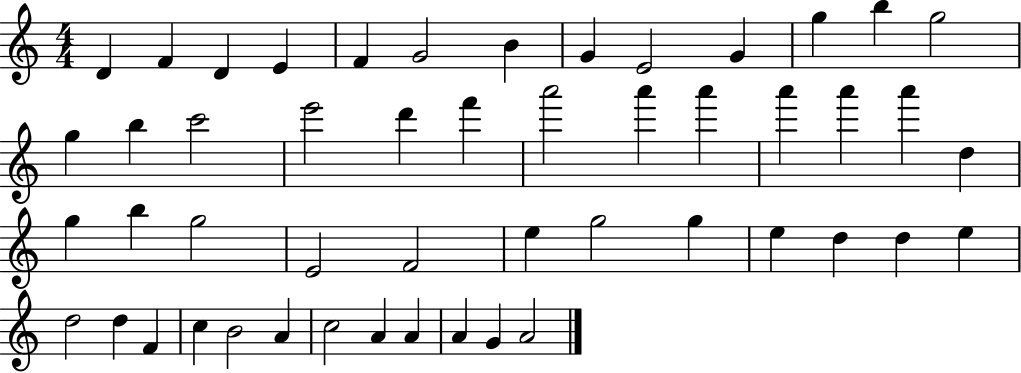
{
  \clef treble
  \numericTimeSignature
  \time 4/4
  \key c \major
  d'4 f'4 d'4 e'4 | f'4 g'2 b'4 | g'4 e'2 g'4 | g''4 b''4 g''2 | \break g''4 b''4 c'''2 | e'''2 d'''4 f'''4 | a'''2 a'''4 a'''4 | a'''4 a'''4 a'''4 d''4 | \break g''4 b''4 g''2 | e'2 f'2 | e''4 g''2 g''4 | e''4 d''4 d''4 e''4 | \break d''2 d''4 f'4 | c''4 b'2 a'4 | c''2 a'4 a'4 | a'4 g'4 a'2 | \break \bar "|."
}